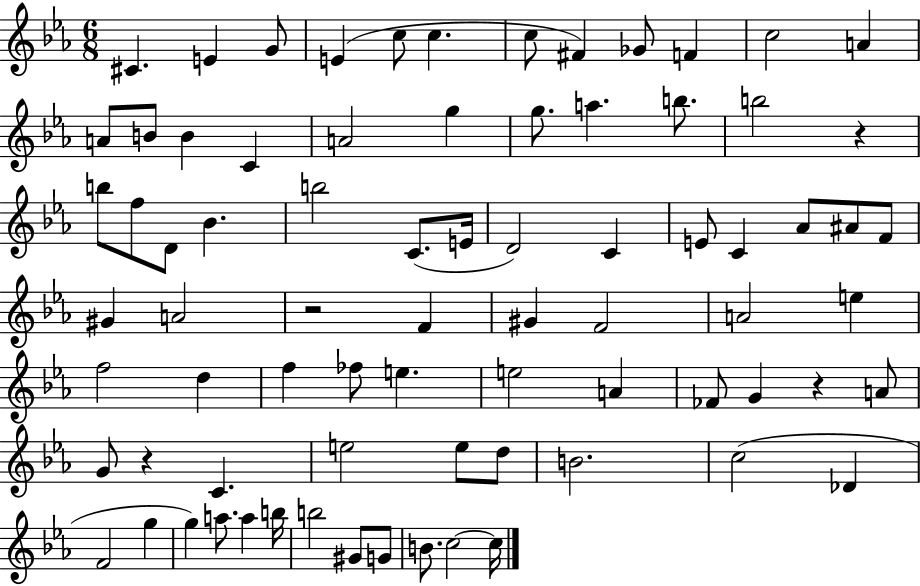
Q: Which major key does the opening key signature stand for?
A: Eb major